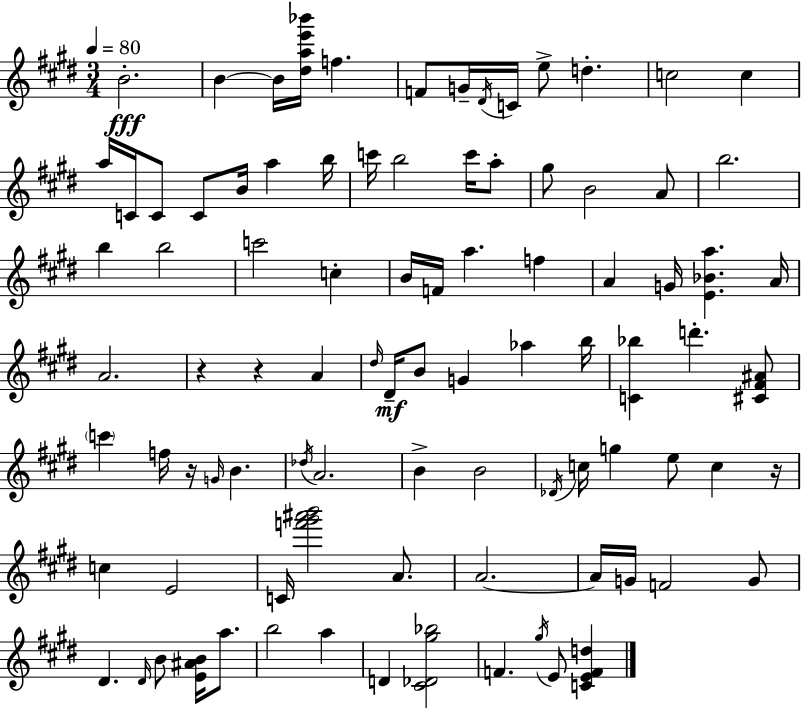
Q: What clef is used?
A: treble